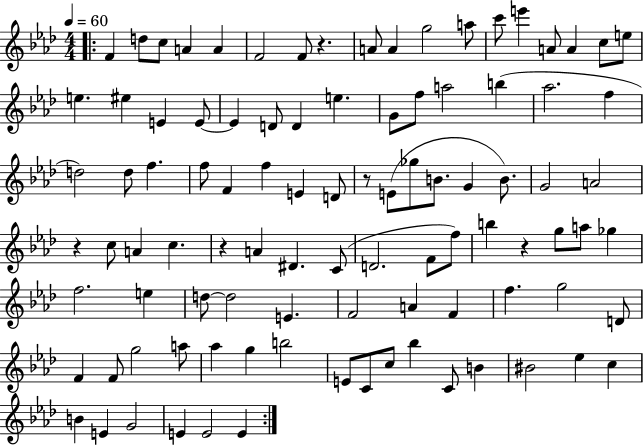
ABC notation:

X:1
T:
M:4/4
L:1/8
Q:1/4=60
K:Ab
|: F2 =d c =A2 =A2 | F4 F z3 | =A =A2 g4 =a | c' =e'2 =A =A2 c =e |
=e3 ^e2 =E2 =E- | =E2 =D =D2 =e3 | G f =a4 (=b2 | a6 f2 |
=d4) =d f3 | f F2 f2 =E2 =D | z (=E _g =B3/2 =G2 =B3/2) | G4 =A4 |
z2 c =A2 c3 | z2 =A2 ^D3 (C | =D6 F f) | =b2 z2 g =a _g2 |
f6 =e2 | =d- =d4 =E3 | F4 =A2 F2 | f3 g4 =D |
F2 F g4 =a | a2 g2 =b4 | =E C c b2 C =B2 | ^B4 e2 c2 |
=B2 =E2 G4 | =E2 =E4 =E2 :|